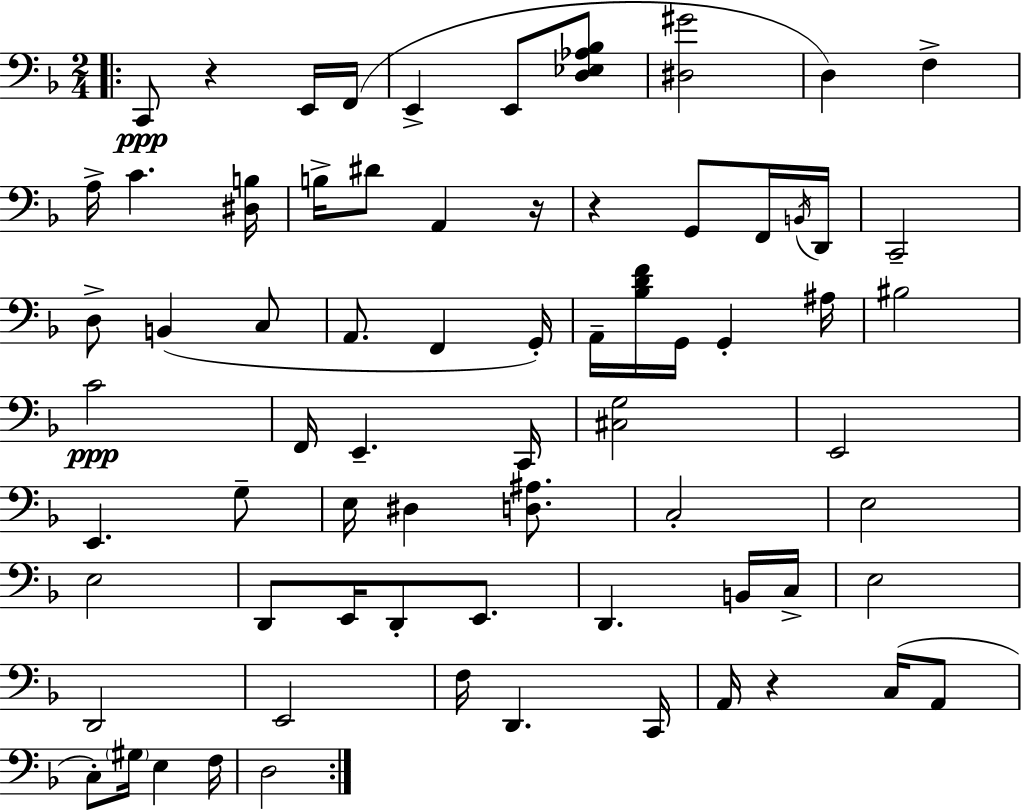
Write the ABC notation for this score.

X:1
T:
M:2/4
L:1/8
K:F clef=bass
|: !ppp!C,, z2 E,,/2 (F,,/2 | !accent!E,,2 E,, [D,_E,_A,B,] | [^D,^G]4 | D,2) !accent!F,2 |
!accent!A,/2 C3 [^D,=B,]/2 | !accent!=B,/2 ^D A,,2 z/2 | z2 G,, F,,/2 {/=B,,/2} D,,/2 | !tenuto!C,,4 |
!accent!D, (=B,,2 C, | A,,3/2 F,,2 .G,,/2) | !tenuto!A,,/2 [B,DF]/2 G,,/2 .G,,2 ^A,/2 | ^B,4 |
!ppp!C4 | F,,/2 !tenuto!E,,3 C,,/2 | [^C,G,]4 | E,,4 |
E,,3 !tenuto!G, | E,/2 ^D,2 [=D,^A,]3/2 | .C,4 | E,4 |
E,4 | D,, E,,/2 .D,, E,,3/2 | D,,3 =B,,/2 !accent!C,/2 | E,4 |
D,,4 | E,,4 | F,/2 D,,3 C,,/2 | A,,/2 z2 (C,/2 A,, |
.C,) ^G,/2 E,2 F,/2 | D,4 :|